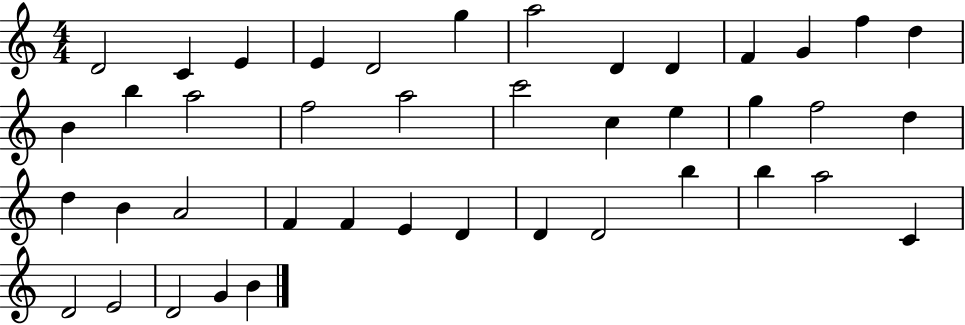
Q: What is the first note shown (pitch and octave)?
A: D4